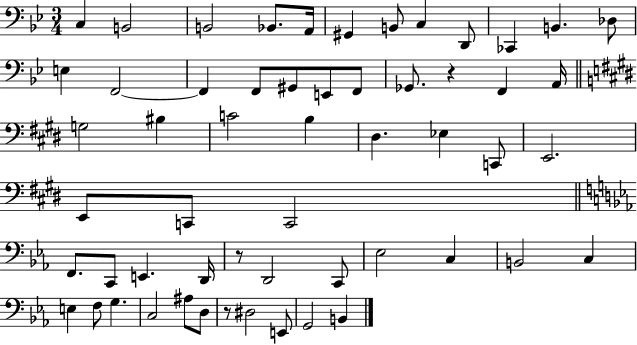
{
  \clef bass
  \numericTimeSignature
  \time 3/4
  \key bes \major
  c4 b,2 | b,2 bes,8. a,16 | gis,4 b,8 c4 d,8 | ces,4 b,4. des8 | \break e4 f,2~ | f,4 f,8 gis,8 e,8 f,8 | ges,8. r4 f,4 a,16 | \bar "||" \break \key e \major g2 bis4 | c'2 b4 | dis4. ees4 c,8 | e,2. | \break e,8 c,8 c,2 | \bar "||" \break \key ees \major f,8. c,8 e,4. d,16 | r8 d,2 c,8 | ees2 c4 | b,2 c4 | \break e4 f8 g4. | c2 ais8 d8 | r8 dis2 e,8 | g,2 b,4 | \break \bar "|."
}